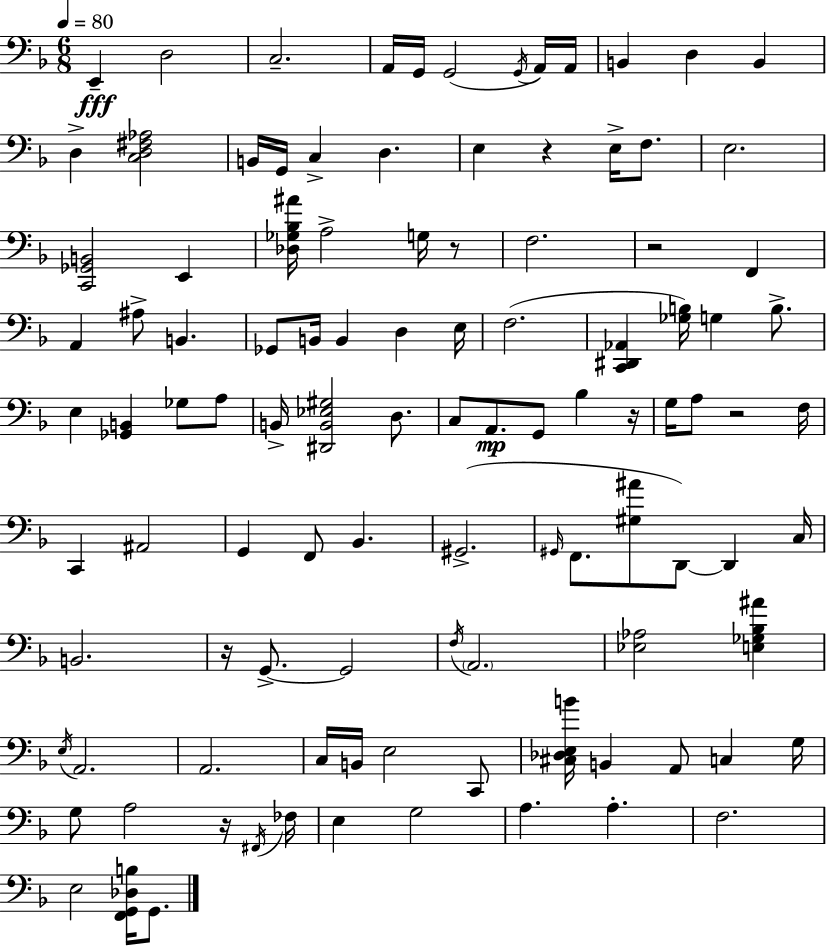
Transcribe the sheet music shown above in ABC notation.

X:1
T:
M:6/8
L:1/8
Q:1/4=80
K:Dm clef=bass
!fff!!tenuto!E,,2 D,4 | !tenuto!C,6 | A,,/2 G,,/2 (G,,4 {/G,,/2} A,,/2) A,,/2 | =B,,2 D,2 =B,,2 |
!accent!D,2 [C,D,^F,_A,]4 | =B,,/2 G,,/2 !accent!C,2 D,3 | E,2 z2 !accent!E,/2 F,3/2 | E,6 |
[C,,_G,,=B,,]4 E,,2 | [_D,_G,B,^A]/2 !accent!=A,4 =G,/2 z | F,6 | z4 F,,2 |
A,,2 !accent!^A, =B,,3 | _G,, =B,,/2 =B,,2 D,2 E,/2 | (F,6 | [C,,^D,,_A,,]2 [_G,=B,]/2) =G,2 !accent!=B,3/2 |
E,2 [_G,,=B,,]2 _G, A, | !accent!=B,,/2 [^D,,=B,,_E,^G,]4 =D,3/2 | C, !mp!A,,3/2 G,, B,2 z/2 | G,/2 A, z4 F,/2 |
C,,2 ^A,,4 | G,,2 F,, B,,3 | (!accent!^G,,6 | {^G,,/2} F,,3/2 [^G,^A] D,,-) D,,2 C,/2 |
=B,,6 | z/2 !accent!G,,3/2- G,,4 | {/F,/2} A,,6 | [_E,_A,]4 [=E,_G,B,^A]2 |
{/E,/2} A,,6 | A,,6 | C,/2 =B,,/2 E,4 C,, | [^C,_D,E,=B]/2 =B,,2 A,, =C,2 G,/2 |
G, A,4 z/2 {/^F,,/2} _F,/2 | E,2 G,4 | A,3 .A,3 | F,6 |
E,4 [F,,G,,_D,=B,]/2 G,,3/2 |]